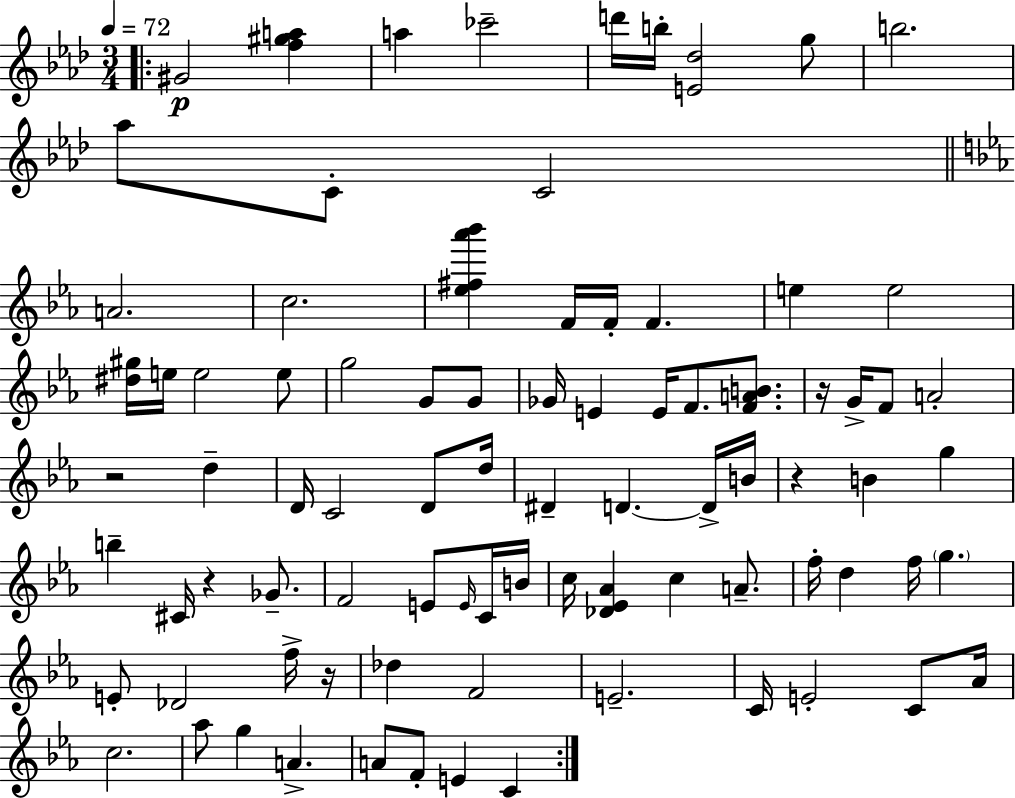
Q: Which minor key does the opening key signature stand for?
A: F minor